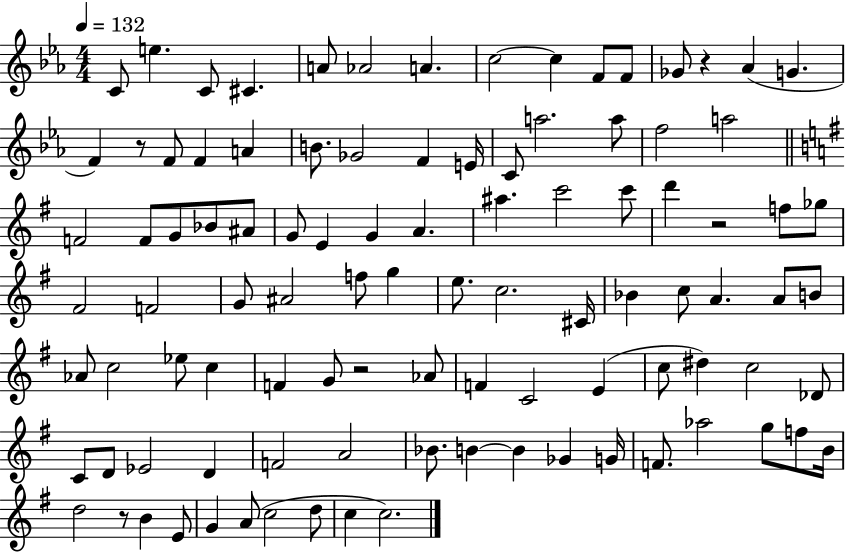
C4/e E5/q. C4/e C#4/q. A4/e Ab4/h A4/q. C5/h C5/q F4/e F4/e Gb4/e R/q Ab4/q G4/q. F4/q R/e F4/e F4/q A4/q B4/e. Gb4/h F4/q E4/s C4/e A5/h. A5/e F5/h A5/h F4/h F4/e G4/e Bb4/e A#4/e G4/e E4/q G4/q A4/q. A#5/q. C6/h C6/e D6/q R/h F5/e Gb5/e F#4/h F4/h G4/e A#4/h F5/e G5/q E5/e. C5/h. C#4/s Bb4/q C5/e A4/q. A4/e B4/e Ab4/e C5/h Eb5/e C5/q F4/q G4/e R/h Ab4/e F4/q C4/h E4/q C5/e D#5/q C5/h Db4/e C4/e D4/e Eb4/h D4/q F4/h A4/h Bb4/e. B4/q B4/q Gb4/q G4/s F4/e. Ab5/h G5/e F5/e B4/s D5/h R/e B4/q E4/e G4/q A4/e C5/h D5/e C5/q C5/h.